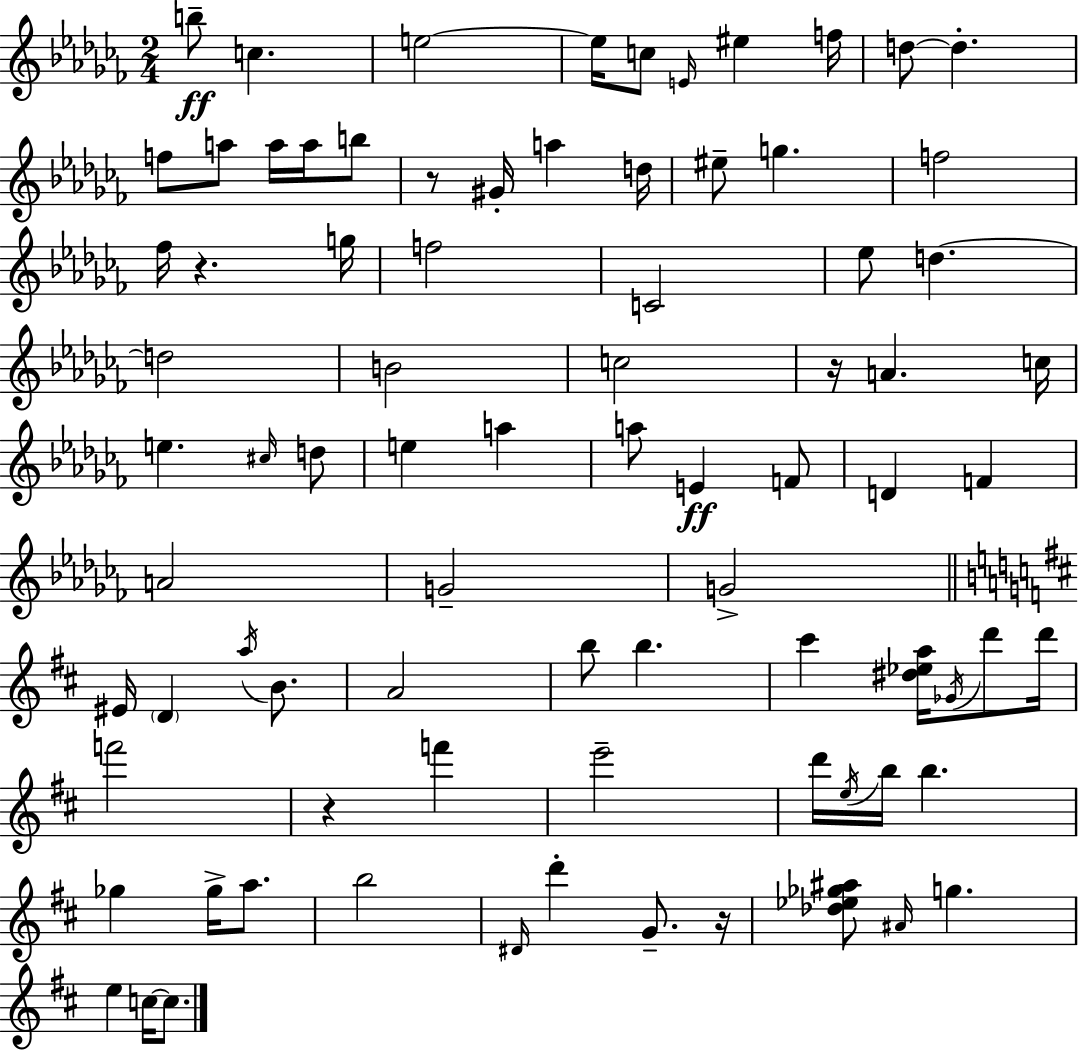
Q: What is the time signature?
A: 2/4